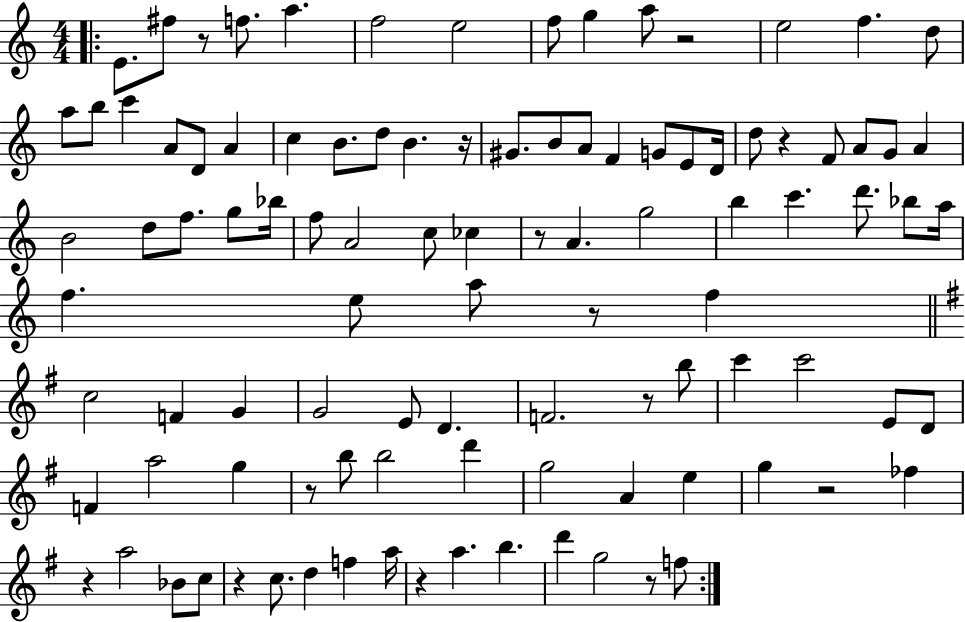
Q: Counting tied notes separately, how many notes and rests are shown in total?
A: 102